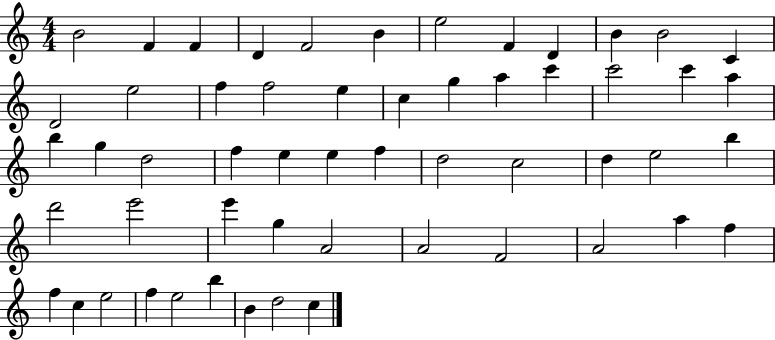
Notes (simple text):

B4/h F4/q F4/q D4/q F4/h B4/q E5/h F4/q D4/q B4/q B4/h C4/q D4/h E5/h F5/q F5/h E5/q C5/q G5/q A5/q C6/q C6/h C6/q A5/q B5/q G5/q D5/h F5/q E5/q E5/q F5/q D5/h C5/h D5/q E5/h B5/q D6/h E6/h E6/q G5/q A4/h A4/h F4/h A4/h A5/q F5/q F5/q C5/q E5/h F5/q E5/h B5/q B4/q D5/h C5/q